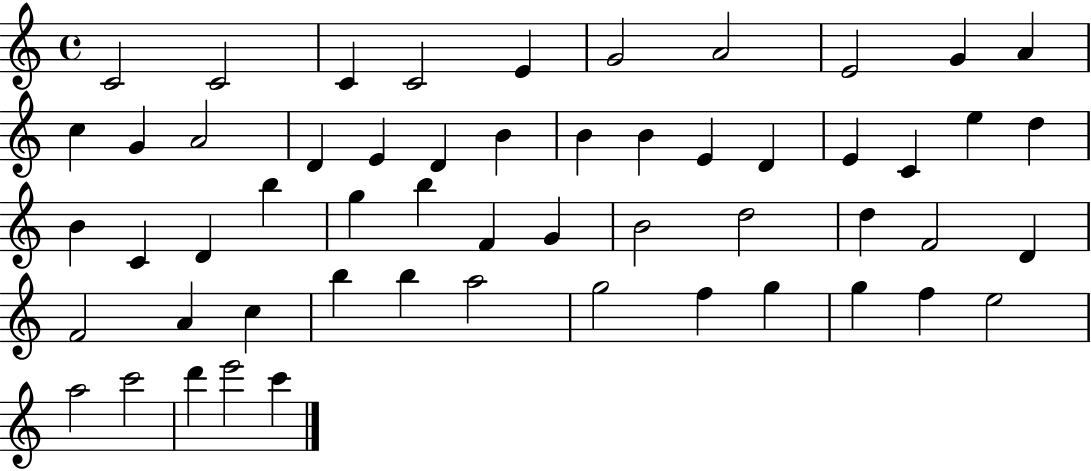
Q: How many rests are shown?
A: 0